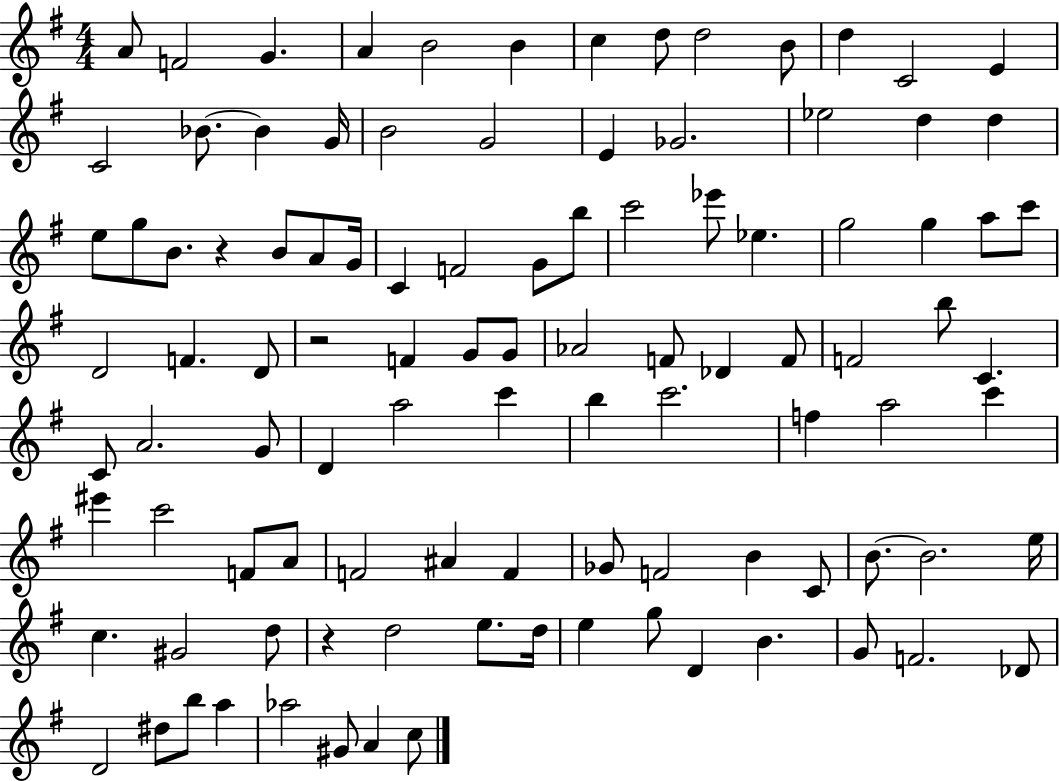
{
  \clef treble
  \numericTimeSignature
  \time 4/4
  \key g \major
  a'8 f'2 g'4. | a'4 b'2 b'4 | c''4 d''8 d''2 b'8 | d''4 c'2 e'4 | \break c'2 bes'8.~ bes'4 g'16 | b'2 g'2 | e'4 ges'2. | ees''2 d''4 d''4 | \break e''8 g''8 b'8. r4 b'8 a'8 g'16 | c'4 f'2 g'8 b''8 | c'''2 ees'''8 ees''4. | g''2 g''4 a''8 c'''8 | \break d'2 f'4. d'8 | r2 f'4 g'8 g'8 | aes'2 f'8 des'4 f'8 | f'2 b''8 c'4. | \break c'8 a'2. g'8 | d'4 a''2 c'''4 | b''4 c'''2. | f''4 a''2 c'''4 | \break eis'''4 c'''2 f'8 a'8 | f'2 ais'4 f'4 | ges'8 f'2 b'4 c'8 | b'8.~ b'2. e''16 | \break c''4. gis'2 d''8 | r4 d''2 e''8. d''16 | e''4 g''8 d'4 b'4. | g'8 f'2. des'8 | \break d'2 dis''8 b''8 a''4 | aes''2 gis'8 a'4 c''8 | \bar "|."
}